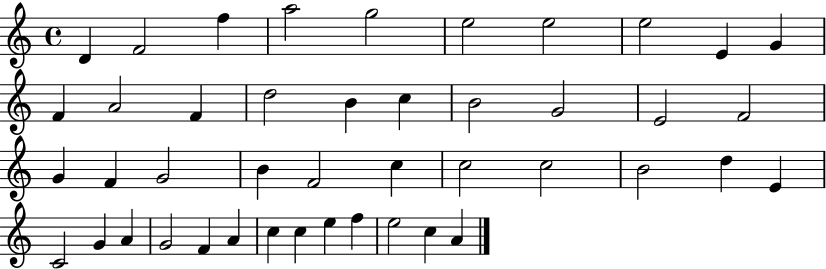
{
  \clef treble
  \time 4/4
  \defaultTimeSignature
  \key c \major
  d'4 f'2 f''4 | a''2 g''2 | e''2 e''2 | e''2 e'4 g'4 | \break f'4 a'2 f'4 | d''2 b'4 c''4 | b'2 g'2 | e'2 f'2 | \break g'4 f'4 g'2 | b'4 f'2 c''4 | c''2 c''2 | b'2 d''4 e'4 | \break c'2 g'4 a'4 | g'2 f'4 a'4 | c''4 c''4 e''4 f''4 | e''2 c''4 a'4 | \break \bar "|."
}